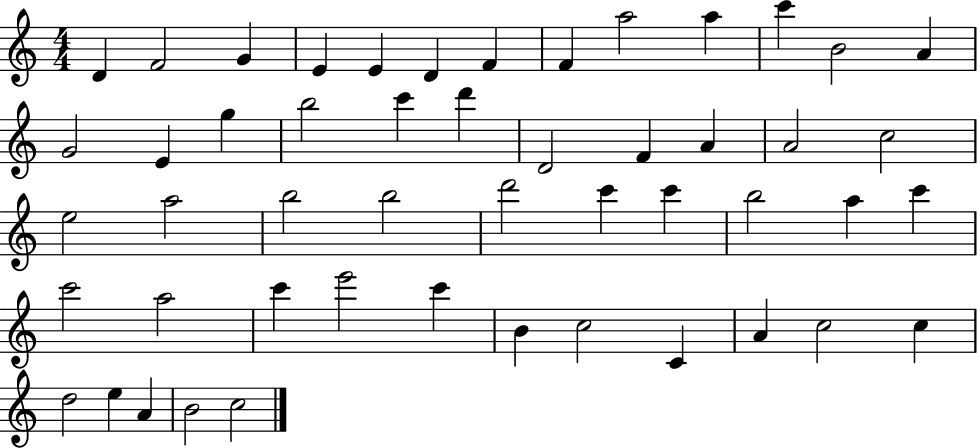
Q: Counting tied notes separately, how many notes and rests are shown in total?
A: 50